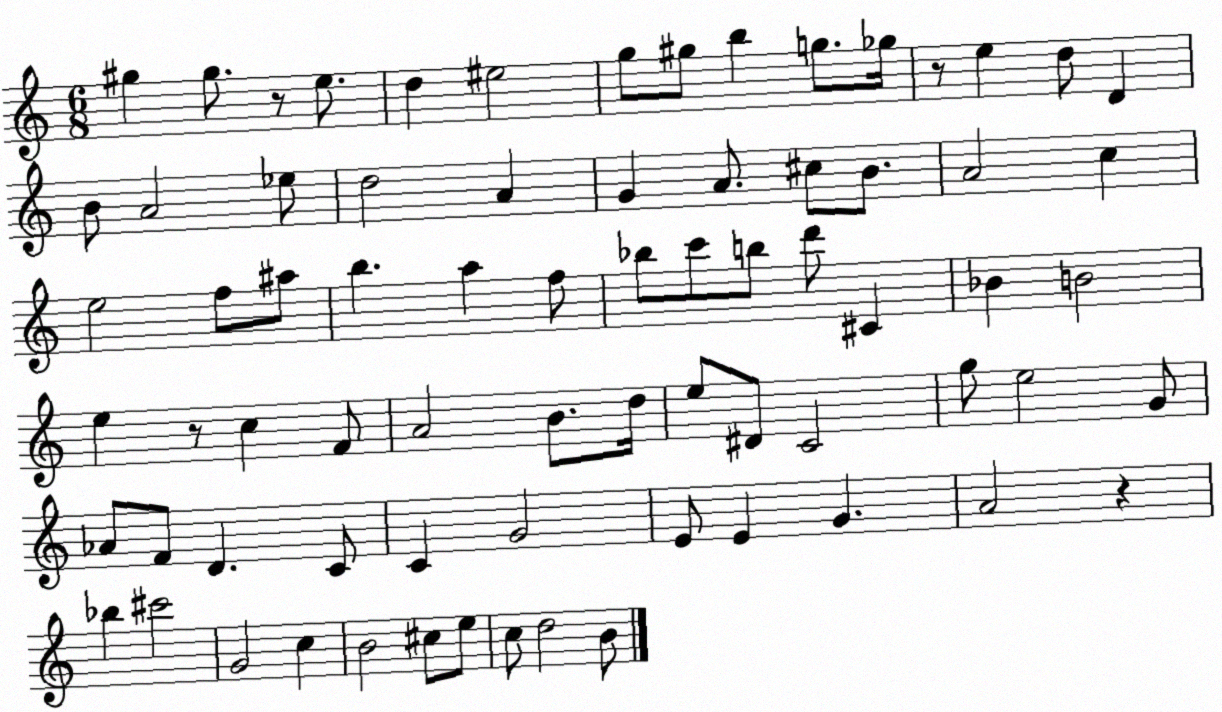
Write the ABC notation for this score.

X:1
T:
M:6/8
L:1/8
K:C
^g2 ^g3/2 z e3/2 | d2 ^e4 | g ^g b2 =g3/2 _g/2 | z e2 d D2 |
B A4 _e | d4 A2 | G2 A3/2 ^c B3/2 | A4 c2 |
e4 f ^a | b3 a2 f | _b c' =b d' ^C2 | _B2 =B4 |
e2 z c2 F | A4 B3/2 d/2 | e ^D C4 | g e4 G |
_A F D3 C | C2 G4 | E E2 G3 | A4 z2 |
_b2 ^c'4 | G4 c2 | B4 ^c e | c d4 B |]